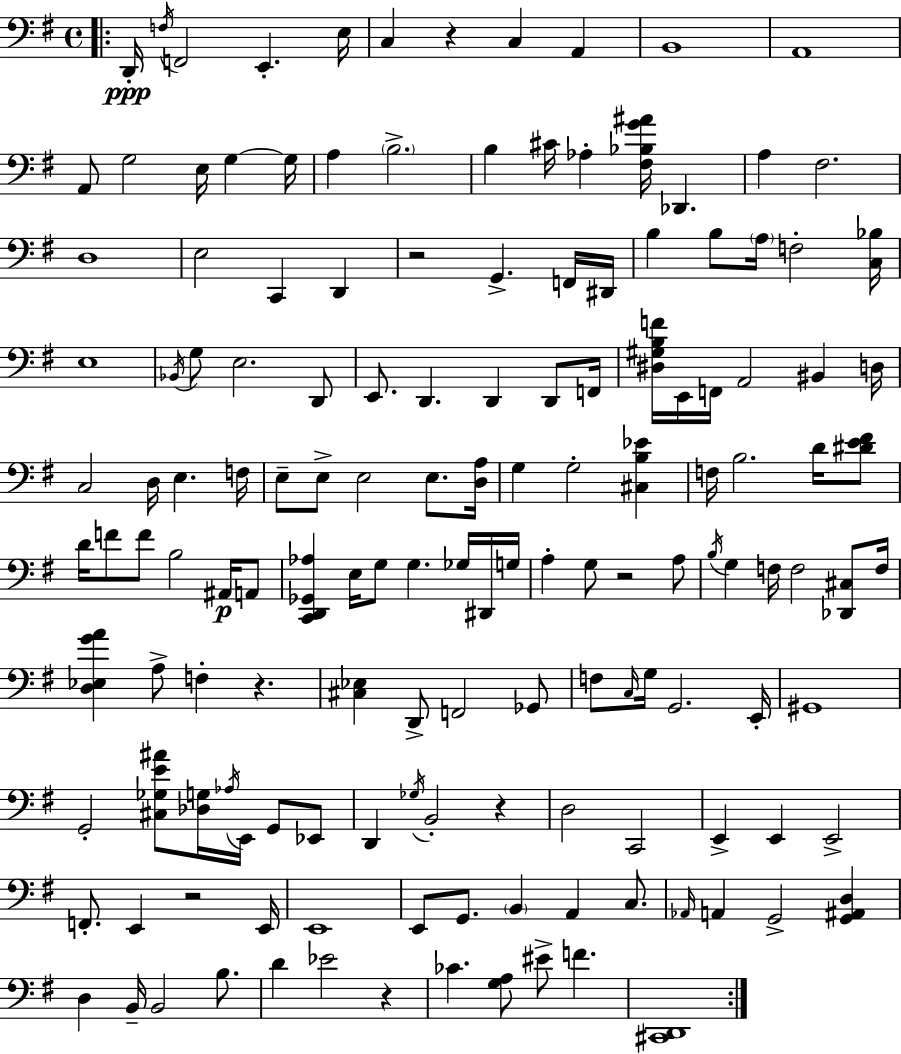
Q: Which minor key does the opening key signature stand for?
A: E minor